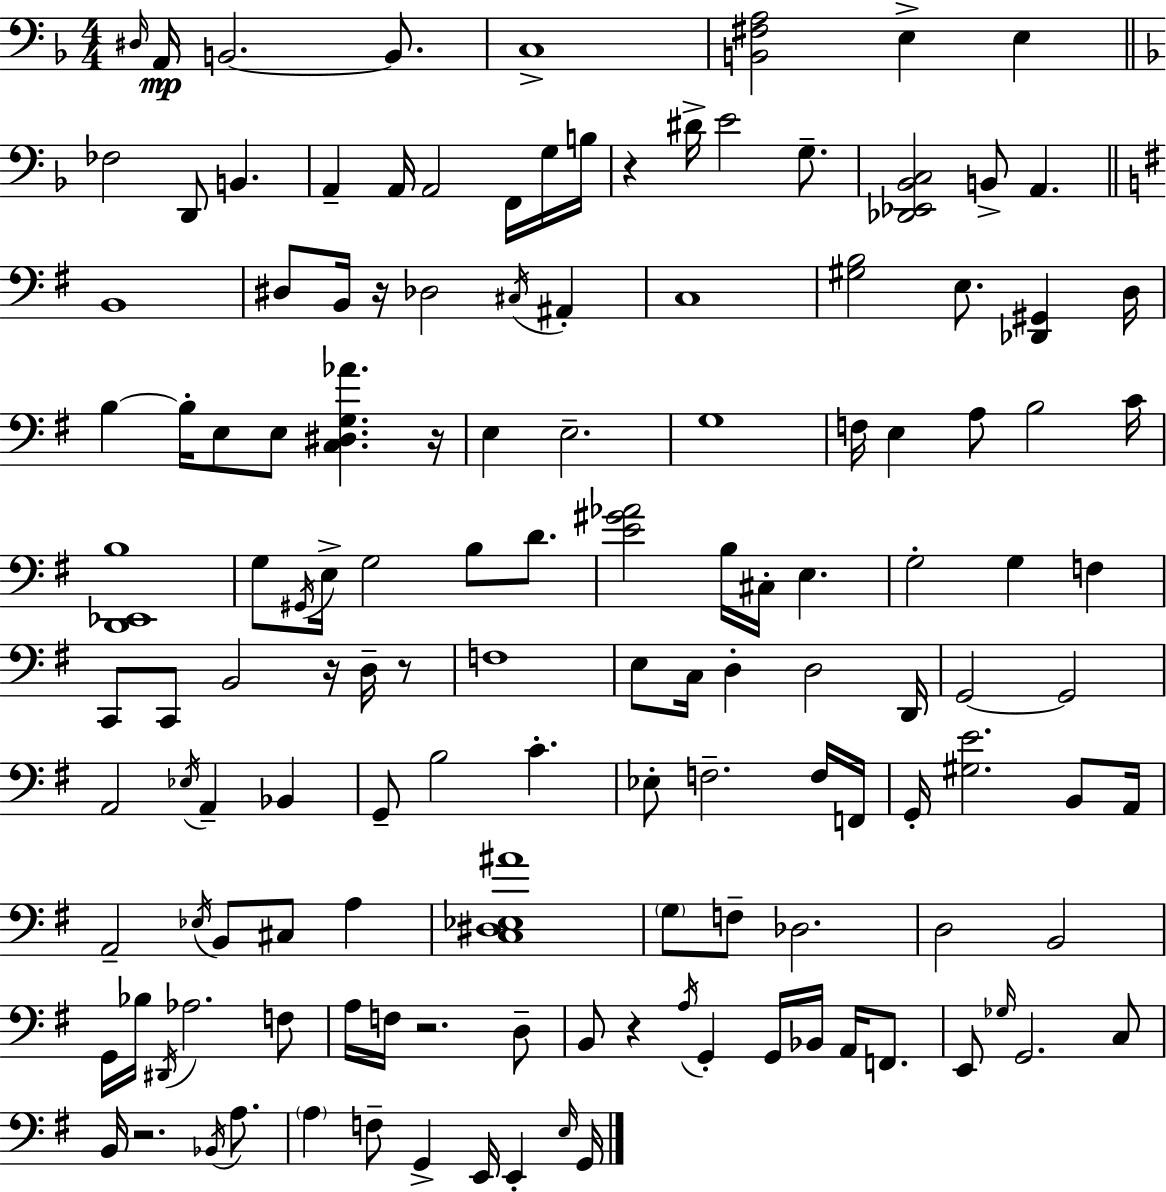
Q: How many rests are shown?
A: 8